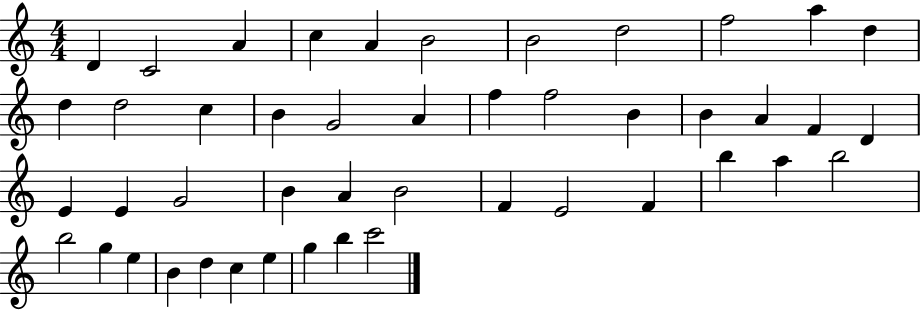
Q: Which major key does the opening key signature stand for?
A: C major